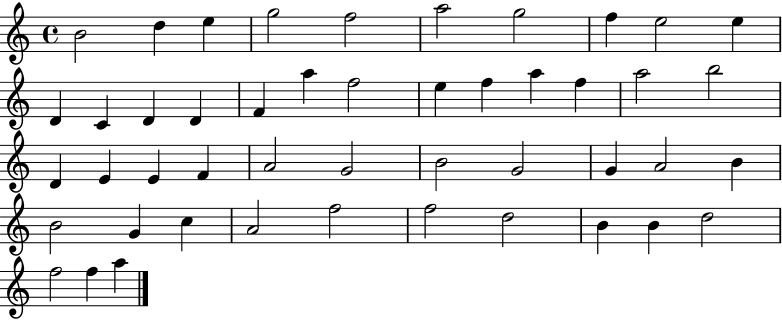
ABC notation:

X:1
T:
M:C
L:1/8
K:C
B4 d2 e2 | g4 f4 | a4 g4 | f2 e4 e2 |
D2 C2 D2 D2 | F2 a2 f4 | e2 f2 a2 f2 | a4 b4 |
D2 E2 E2 F2 | A4 G4 | B4 G4 | G2 A4 B2 |
B4 G2 c2 | A4 f4 | f4 d4 | B2 B2 d4 |
f4 f2 a2 |]